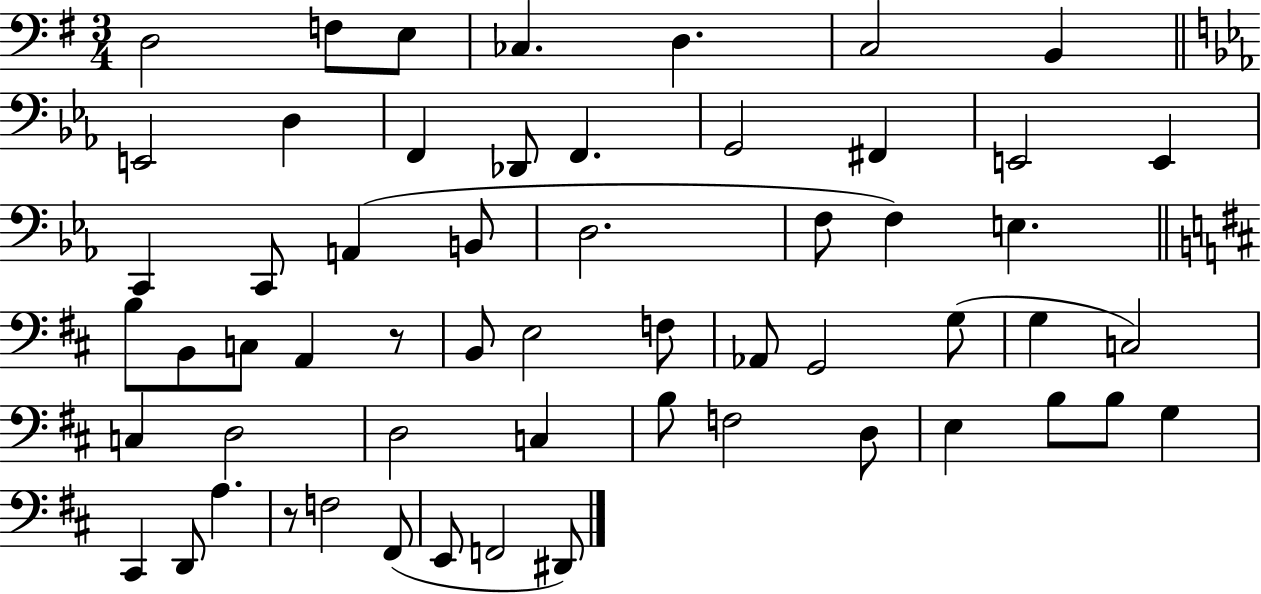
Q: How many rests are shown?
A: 2